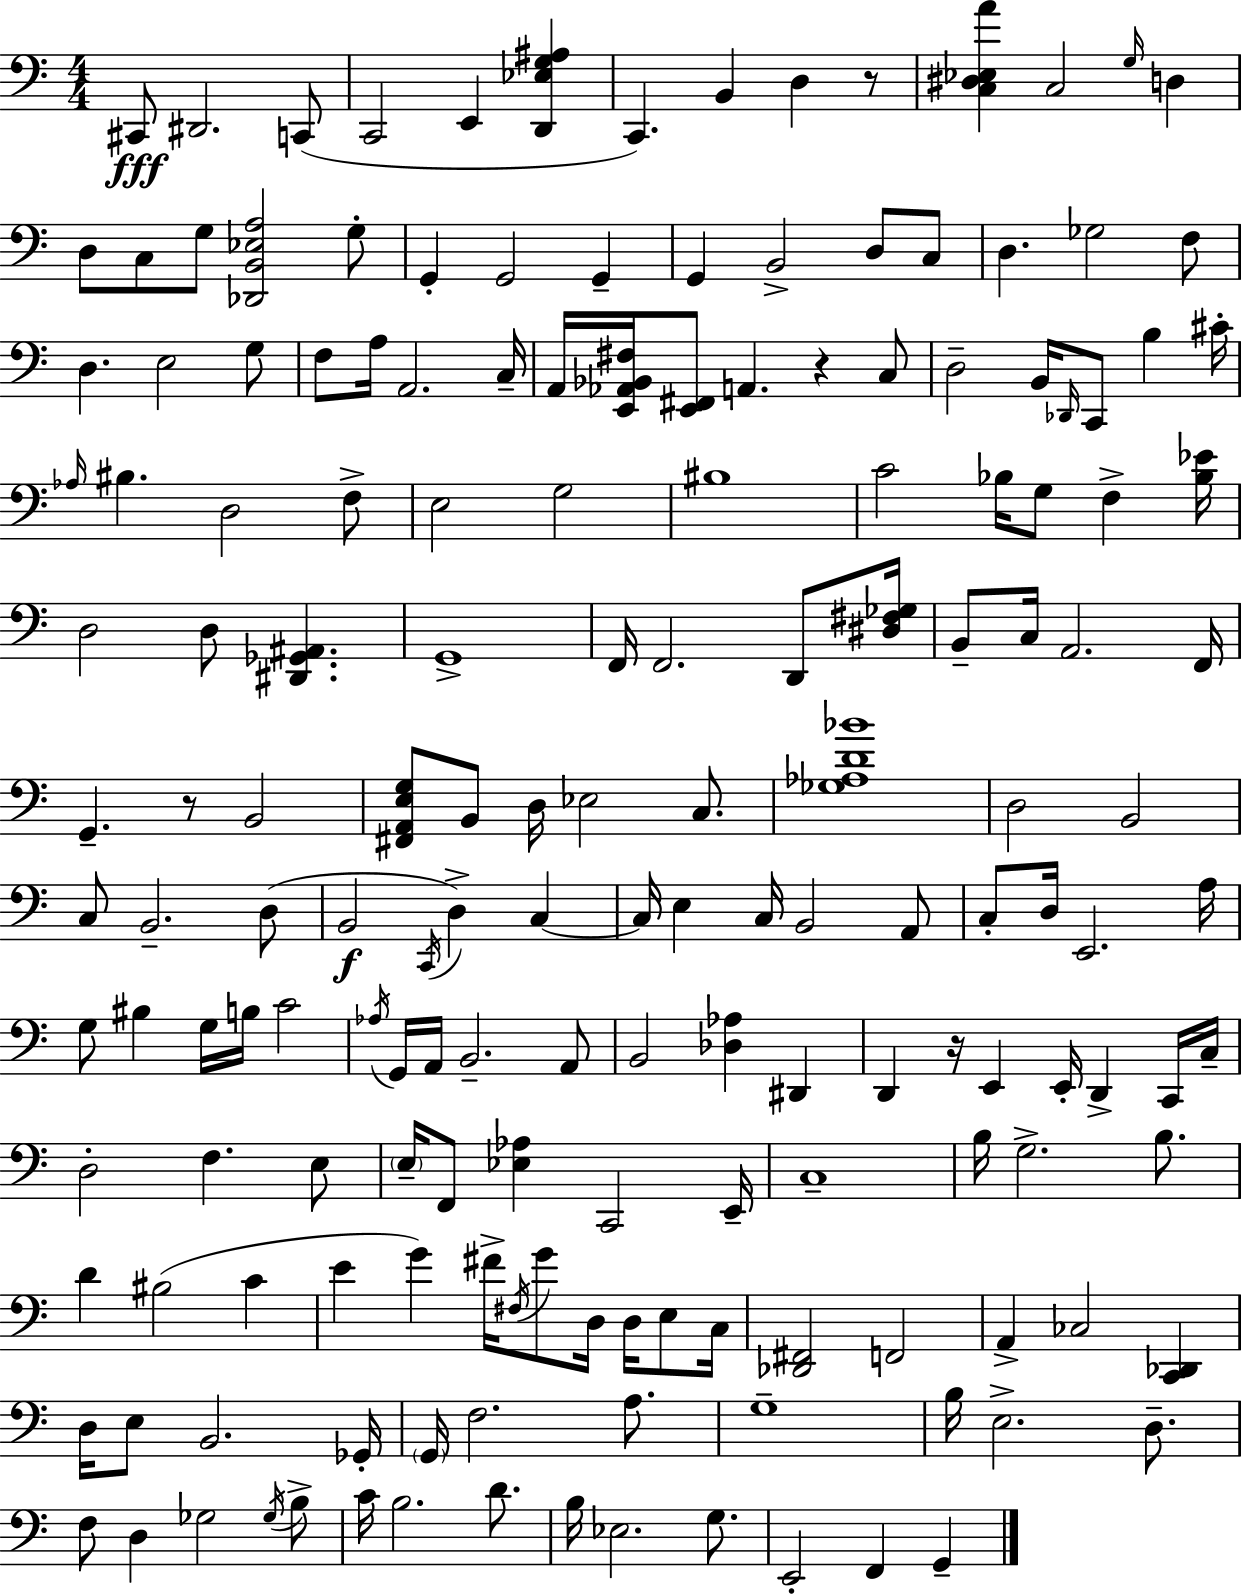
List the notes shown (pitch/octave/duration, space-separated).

C#2/e D#2/h. C2/e C2/h E2/q [D2,Eb3,G3,A#3]/q C2/q. B2/q D3/q R/e [C3,D#3,Eb3,A4]/q C3/h {G3/s} D3/q D3/e C3/e G3/e [Db2,B2,Eb3,A3]/h G3/e G2/q G2/h G2/q G2/q B2/h D3/e C3/e D3/q. Gb3/h F3/e D3/q. E3/h G3/e F3/e A3/s A2/h. C3/s A2/s [E2,Ab2,Bb2,F#3]/s [E2,F#2]/e A2/q. R/q C3/e D3/h B2/s {Db2/s} C2/e B3/q C#4/s {Ab3/s} B#3/q. D3/h F3/e E3/h G3/h B#3/w C4/h Bb3/s G3/e F3/q [Bb3,Eb4]/s D3/h D3/e [D#2,Gb2,A#2]/q. G2/w F2/s F2/h. D2/e [D#3,F#3,Gb3]/s B2/e C3/s A2/h. F2/s G2/q. R/e B2/h [F#2,A2,E3,G3]/e B2/e D3/s Eb3/h C3/e. [Gb3,Ab3,D4,Bb4]/w D3/h B2/h C3/e B2/h. D3/e B2/h {C2/s} D3/q C3/q C3/s E3/q C3/s B2/h A2/e C3/e D3/s E2/h. A3/s G3/e B#3/q G3/s B3/s C4/h {Ab3/s} G2/s A2/s B2/h. A2/e B2/h [Db3,Ab3]/q D#2/q D2/q R/s E2/q E2/s D2/q C2/s C3/s D3/h F3/q. E3/e E3/s F2/e [Eb3,Ab3]/q C2/h E2/s C3/w B3/s G3/h. B3/e. D4/q B#3/h C4/q E4/q G4/q F#4/s {F#3/s} G4/e D3/s D3/s E3/e C3/s [Db2,F#2]/h F2/h A2/q Cb3/h [C2,Db2]/q D3/s E3/e B2/h. Gb2/s G2/s F3/h. A3/e. G3/w B3/s E3/h. D3/e. F3/e D3/q Gb3/h {Gb3/s} B3/e C4/s B3/h. D4/e. B3/s Eb3/h. G3/e. E2/h F2/q G2/q